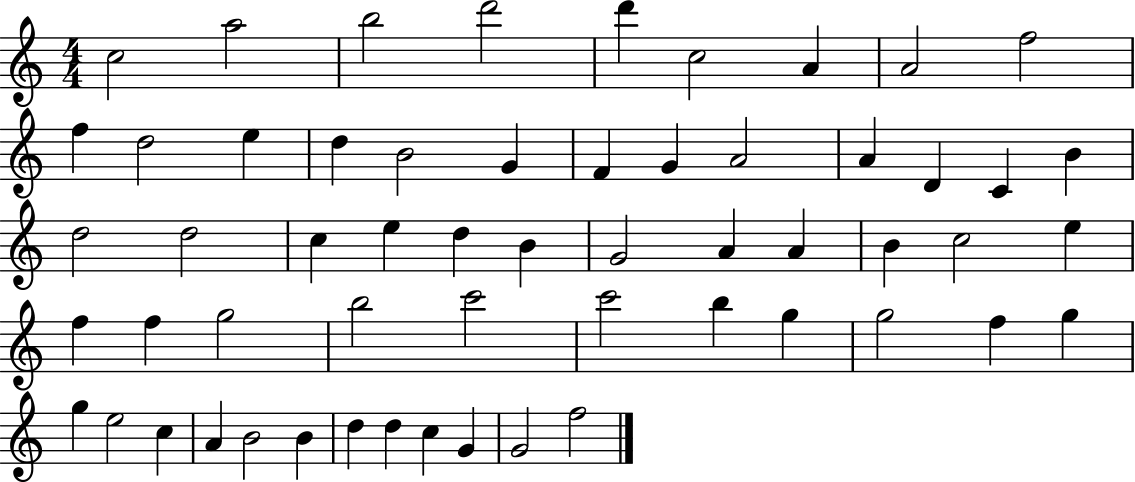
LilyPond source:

{
  \clef treble
  \numericTimeSignature
  \time 4/4
  \key c \major
  c''2 a''2 | b''2 d'''2 | d'''4 c''2 a'4 | a'2 f''2 | \break f''4 d''2 e''4 | d''4 b'2 g'4 | f'4 g'4 a'2 | a'4 d'4 c'4 b'4 | \break d''2 d''2 | c''4 e''4 d''4 b'4 | g'2 a'4 a'4 | b'4 c''2 e''4 | \break f''4 f''4 g''2 | b''2 c'''2 | c'''2 b''4 g''4 | g''2 f''4 g''4 | \break g''4 e''2 c''4 | a'4 b'2 b'4 | d''4 d''4 c''4 g'4 | g'2 f''2 | \break \bar "|."
}